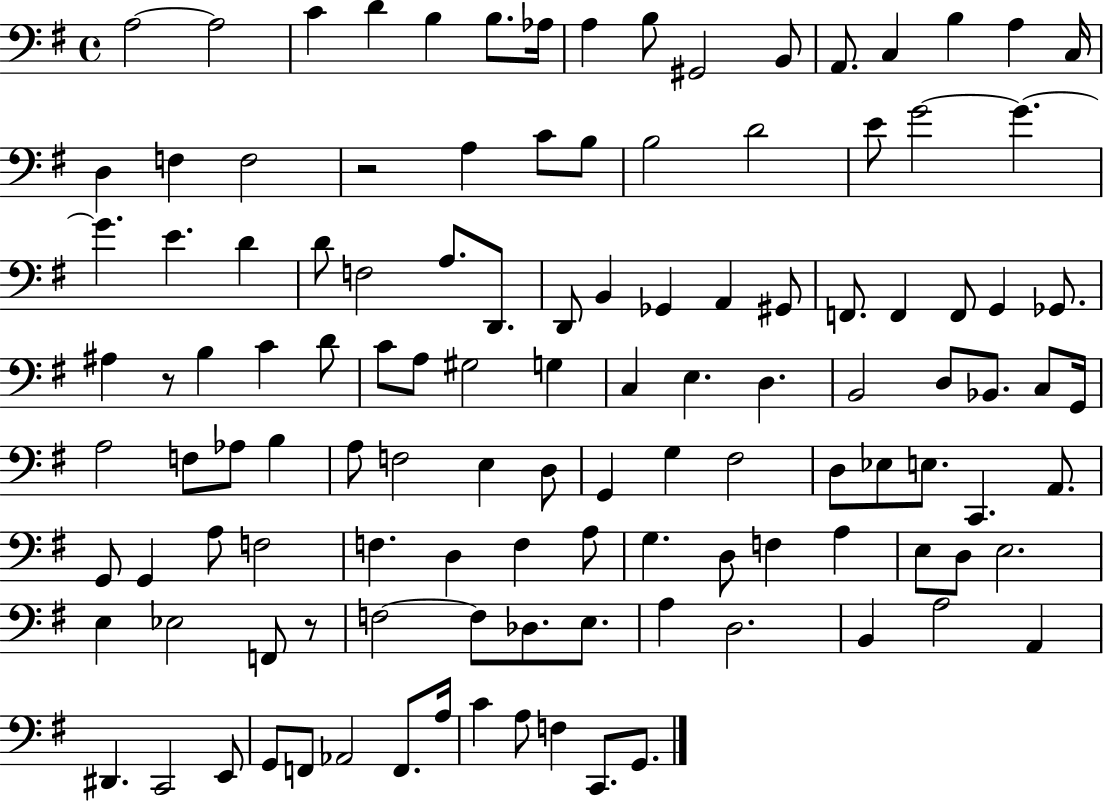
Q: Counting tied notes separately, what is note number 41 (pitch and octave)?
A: F2